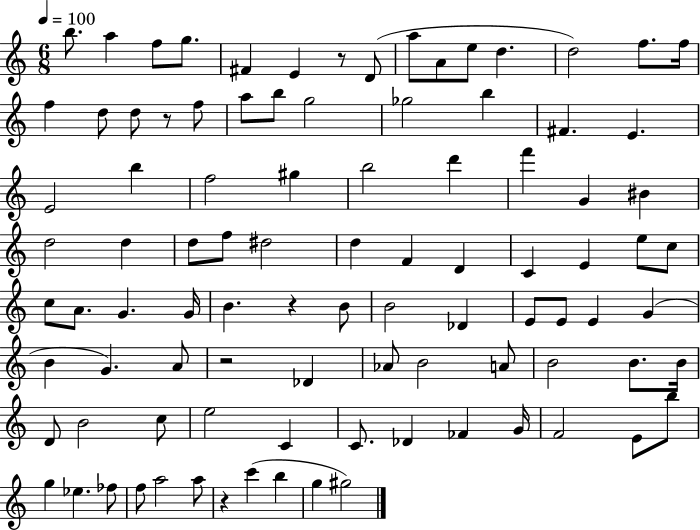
{
  \clef treble
  \numericTimeSignature
  \time 6/8
  \key c \major
  \tempo 4 = 100
  b''8. a''4 f''8 g''8. | fis'4 e'4 r8 d'8( | a''8 a'8 e''8 d''4. | d''2) f''8. f''16 | \break f''4 d''8 d''8 r8 f''8 | a''8 b''8 g''2 | ges''2 b''4 | fis'4. e'4. | \break e'2 b''4 | f''2 gis''4 | b''2 d'''4 | f'''4 g'4 bis'4 | \break d''2 d''4 | d''8 f''8 dis''2 | d''4 f'4 d'4 | c'4 e'4 e''8 c''8 | \break c''8 a'8. g'4. g'16 | b'4. r4 b'8 | b'2 des'4 | e'8 e'8 e'4 g'4( | \break b'4 g'4.) a'8 | r2 des'4 | aes'8 b'2 a'8 | b'2 b'8. b'16 | \break d'8 b'2 c''8 | e''2 c'4 | c'8. des'4 fes'4 g'16 | f'2 e'8 b''8 | \break g''4 ees''4. fes''8 | f''8 a''2 a''8 | r4 c'''4( b''4 | g''4 gis''2) | \break \bar "|."
}